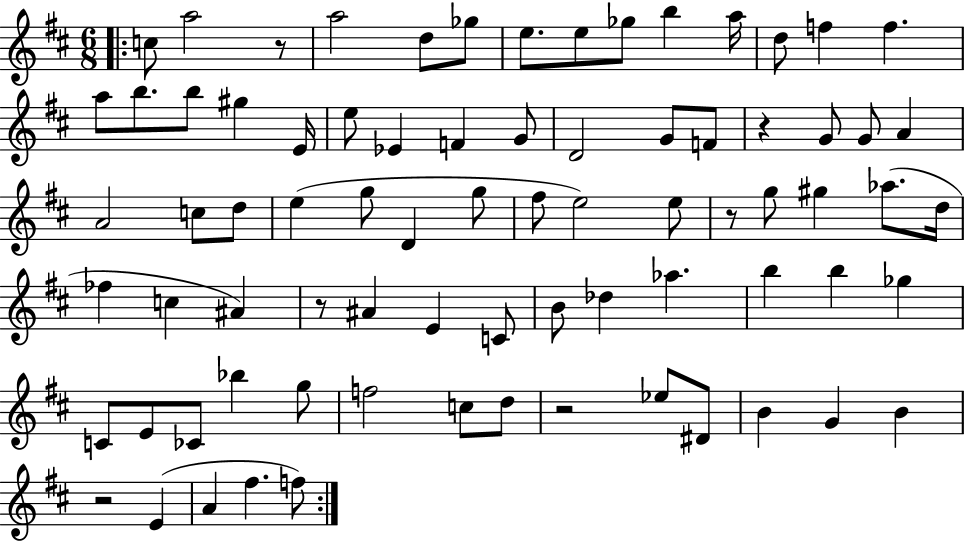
{
  \clef treble
  \numericTimeSignature
  \time 6/8
  \key d \major
  \repeat volta 2 { \bar ".|:" c''8 a''2 r8 | a''2 d''8 ges''8 | e''8. e''8 ges''8 b''4 a''16 | d''8 f''4 f''4. | \break a''8 b''8. b''8 gis''4 e'16 | e''8 ees'4 f'4 g'8 | d'2 g'8 f'8 | r4 g'8 g'8 a'4 | \break a'2 c''8 d''8 | e''4( g''8 d'4 g''8 | fis''8 e''2) e''8 | r8 g''8 gis''4 aes''8.( d''16 | \break fes''4 c''4 ais'4) | r8 ais'4 e'4 c'8 | b'8 des''4 aes''4. | b''4 b''4 ges''4 | \break c'8 e'8 ces'8 bes''4 g''8 | f''2 c''8 d''8 | r2 ees''8 dis'8 | b'4 g'4 b'4 | \break r2 e'4( | a'4 fis''4. f''8) | }
}